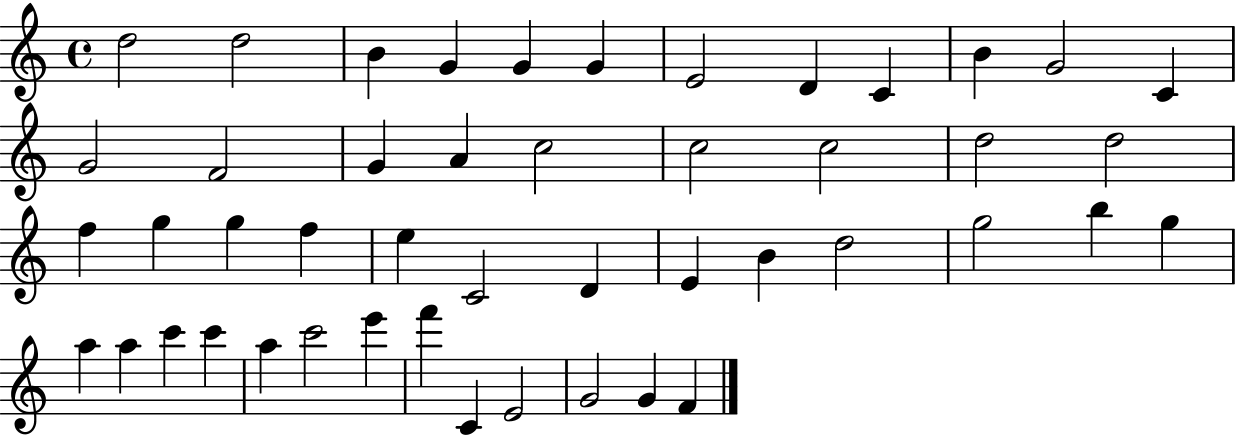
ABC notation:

X:1
T:
M:C
L:1/8
K:C
d4 d4 | B2 G2 G2 G2 | E4 D2 C2 | B2 G4 C2 |
G4 F4 | G2 A2 c4 | c4 c4 | d4 d4 |
f2 g2 g2 f2 | e2 C4 D2 | E2 B2 d4 | g4 b2 g2 |
a2 a2 c'2 c'2 | a2 c'4 e'2 | f'2 C2 E4 | G4 G2 F2 |]